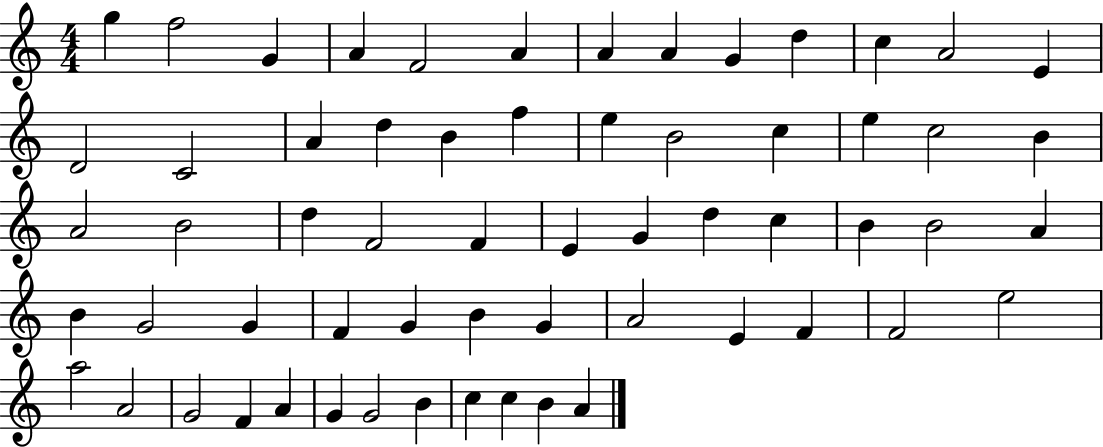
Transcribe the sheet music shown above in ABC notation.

X:1
T:
M:4/4
L:1/8
K:C
g2 f4 G2 | A2 F4 A2 | A2 A2 G2 d2 | c2 A4 E2 |
D4 C4 | A2 d2 B2 f2 | e2 B4 c2 | e2 c4 B2 |
A4 B4 | d2 F4 F2 | E2 G2 d2 c2 | B2 B4 A2 |
B2 G4 G2 | F2 G2 B2 G2 | A4 E2 F2 | F4 e4 |
a4 A4 | G4 F2 A2 | G2 G4 B2 | c2 c2 B2 A2 |]